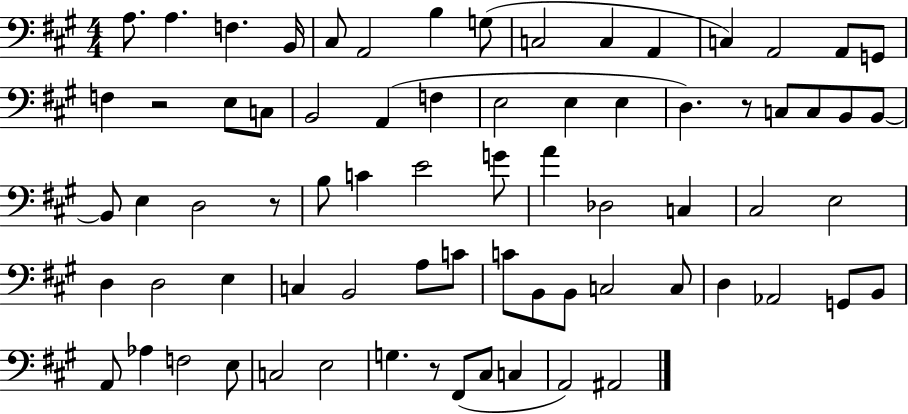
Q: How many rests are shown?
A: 4